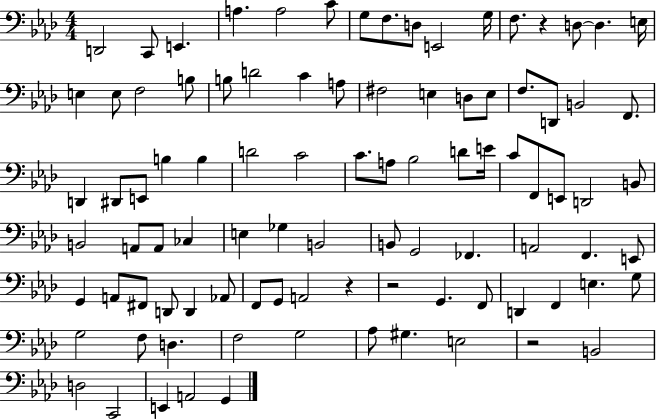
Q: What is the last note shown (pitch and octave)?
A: G2